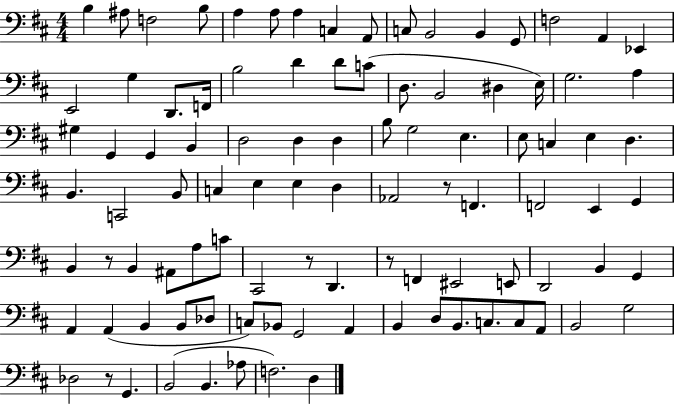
X:1
T:
M:4/4
L:1/8
K:D clef=bass
B,2 ^A, =F,4 B, | A,2 A, A,2 =C,2 A,, | =C, B,,4 B,,2 G,, | =F,4 A,,2 _E,,2 |
E,,4 G,2 D,,3/2 =F,,/2 | B,4 D2 D (=C | D,3/2 B,,4 ^D,2 E,/2) | G,6 A,2 |
^G,2 =G,,2 =G,,2 B,,2 | D,4 D,2 D,2 | B, G,4 E,3 | E, =C,2 E,2 D,3 |
B,,3 =C,,4 B,, | =C,2 E,2 E,2 D,2 | _A,,4 z =F,,3 | =F,,4 E,,2 G,,2 |
B,,2 z B,,2 ^A,, =A, =C | C,,4 z D,,3 | z =F,,2 ^E,,4 =E,, | D,,4 B,,2 G,,2 |
A,,2 (A,,2 B,,2 B,, _D, | =C,) _B,, G,,4 A,,2 | B,,2 D, B,,3/2 =C,3/2 =C, A,, | B,,4 G,4 |
_D,4 z G,,3 | (B,,4 B,,3 _A, | =F,6) D,2 |]